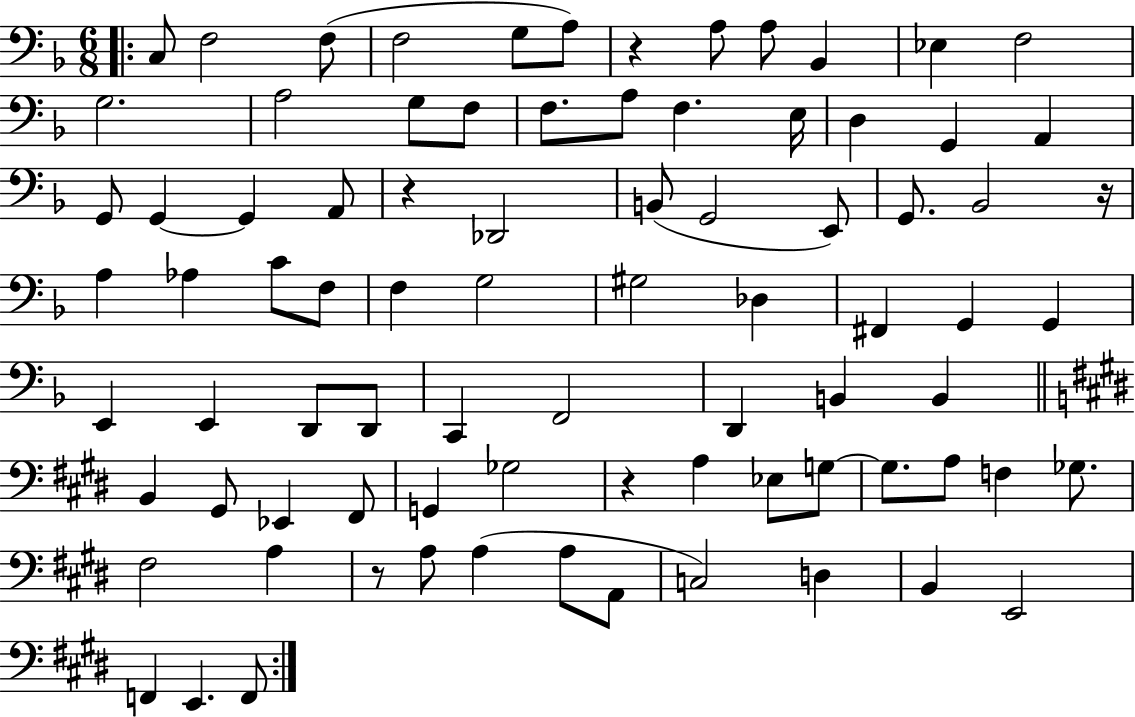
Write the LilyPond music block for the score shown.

{
  \clef bass
  \numericTimeSignature
  \time 6/8
  \key f \major
  \repeat volta 2 { \bar ".|:" c8 f2 f8( | f2 g8 a8) | r4 a8 a8 bes,4 | ees4 f2 | \break g2. | a2 g8 f8 | f8. a8 f4. e16 | d4 g,4 a,4 | \break g,8 g,4~ g,4 a,8 | r4 des,2 | b,8( g,2 e,8) | g,8. bes,2 r16 | \break a4 aes4 c'8 f8 | f4 g2 | gis2 des4 | fis,4 g,4 g,4 | \break e,4 e,4 d,8 d,8 | c,4 f,2 | d,4 b,4 b,4 | \bar "||" \break \key e \major b,4 gis,8 ees,4 fis,8 | g,4 ges2 | r4 a4 ees8 g8~ | g8. a8 f4 ges8. | \break fis2 a4 | r8 a8 a4( a8 a,8 | c2) d4 | b,4 e,2 | \break f,4 e,4. f,8 | }
}